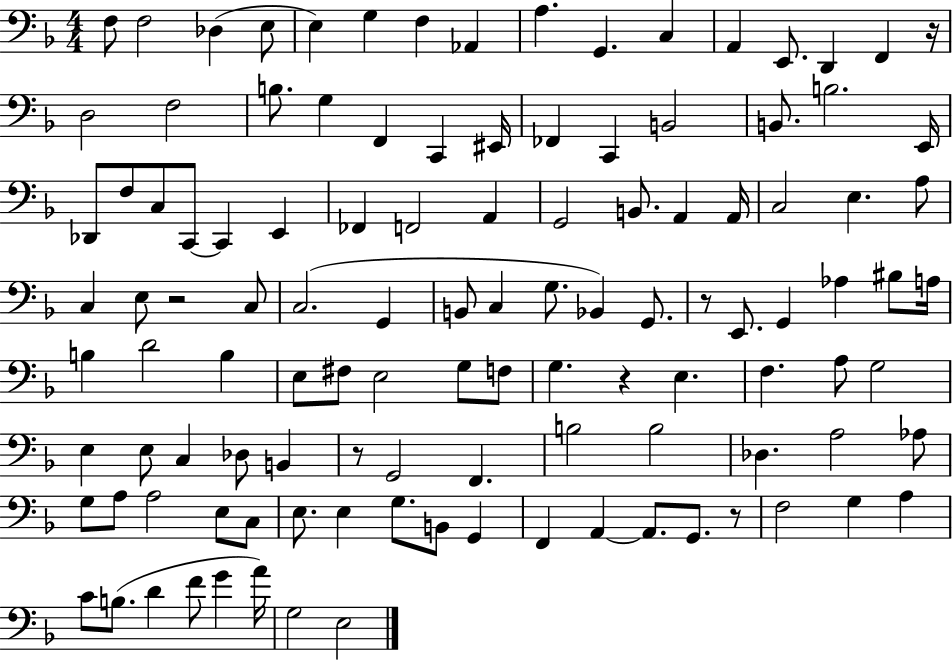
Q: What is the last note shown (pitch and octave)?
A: E3